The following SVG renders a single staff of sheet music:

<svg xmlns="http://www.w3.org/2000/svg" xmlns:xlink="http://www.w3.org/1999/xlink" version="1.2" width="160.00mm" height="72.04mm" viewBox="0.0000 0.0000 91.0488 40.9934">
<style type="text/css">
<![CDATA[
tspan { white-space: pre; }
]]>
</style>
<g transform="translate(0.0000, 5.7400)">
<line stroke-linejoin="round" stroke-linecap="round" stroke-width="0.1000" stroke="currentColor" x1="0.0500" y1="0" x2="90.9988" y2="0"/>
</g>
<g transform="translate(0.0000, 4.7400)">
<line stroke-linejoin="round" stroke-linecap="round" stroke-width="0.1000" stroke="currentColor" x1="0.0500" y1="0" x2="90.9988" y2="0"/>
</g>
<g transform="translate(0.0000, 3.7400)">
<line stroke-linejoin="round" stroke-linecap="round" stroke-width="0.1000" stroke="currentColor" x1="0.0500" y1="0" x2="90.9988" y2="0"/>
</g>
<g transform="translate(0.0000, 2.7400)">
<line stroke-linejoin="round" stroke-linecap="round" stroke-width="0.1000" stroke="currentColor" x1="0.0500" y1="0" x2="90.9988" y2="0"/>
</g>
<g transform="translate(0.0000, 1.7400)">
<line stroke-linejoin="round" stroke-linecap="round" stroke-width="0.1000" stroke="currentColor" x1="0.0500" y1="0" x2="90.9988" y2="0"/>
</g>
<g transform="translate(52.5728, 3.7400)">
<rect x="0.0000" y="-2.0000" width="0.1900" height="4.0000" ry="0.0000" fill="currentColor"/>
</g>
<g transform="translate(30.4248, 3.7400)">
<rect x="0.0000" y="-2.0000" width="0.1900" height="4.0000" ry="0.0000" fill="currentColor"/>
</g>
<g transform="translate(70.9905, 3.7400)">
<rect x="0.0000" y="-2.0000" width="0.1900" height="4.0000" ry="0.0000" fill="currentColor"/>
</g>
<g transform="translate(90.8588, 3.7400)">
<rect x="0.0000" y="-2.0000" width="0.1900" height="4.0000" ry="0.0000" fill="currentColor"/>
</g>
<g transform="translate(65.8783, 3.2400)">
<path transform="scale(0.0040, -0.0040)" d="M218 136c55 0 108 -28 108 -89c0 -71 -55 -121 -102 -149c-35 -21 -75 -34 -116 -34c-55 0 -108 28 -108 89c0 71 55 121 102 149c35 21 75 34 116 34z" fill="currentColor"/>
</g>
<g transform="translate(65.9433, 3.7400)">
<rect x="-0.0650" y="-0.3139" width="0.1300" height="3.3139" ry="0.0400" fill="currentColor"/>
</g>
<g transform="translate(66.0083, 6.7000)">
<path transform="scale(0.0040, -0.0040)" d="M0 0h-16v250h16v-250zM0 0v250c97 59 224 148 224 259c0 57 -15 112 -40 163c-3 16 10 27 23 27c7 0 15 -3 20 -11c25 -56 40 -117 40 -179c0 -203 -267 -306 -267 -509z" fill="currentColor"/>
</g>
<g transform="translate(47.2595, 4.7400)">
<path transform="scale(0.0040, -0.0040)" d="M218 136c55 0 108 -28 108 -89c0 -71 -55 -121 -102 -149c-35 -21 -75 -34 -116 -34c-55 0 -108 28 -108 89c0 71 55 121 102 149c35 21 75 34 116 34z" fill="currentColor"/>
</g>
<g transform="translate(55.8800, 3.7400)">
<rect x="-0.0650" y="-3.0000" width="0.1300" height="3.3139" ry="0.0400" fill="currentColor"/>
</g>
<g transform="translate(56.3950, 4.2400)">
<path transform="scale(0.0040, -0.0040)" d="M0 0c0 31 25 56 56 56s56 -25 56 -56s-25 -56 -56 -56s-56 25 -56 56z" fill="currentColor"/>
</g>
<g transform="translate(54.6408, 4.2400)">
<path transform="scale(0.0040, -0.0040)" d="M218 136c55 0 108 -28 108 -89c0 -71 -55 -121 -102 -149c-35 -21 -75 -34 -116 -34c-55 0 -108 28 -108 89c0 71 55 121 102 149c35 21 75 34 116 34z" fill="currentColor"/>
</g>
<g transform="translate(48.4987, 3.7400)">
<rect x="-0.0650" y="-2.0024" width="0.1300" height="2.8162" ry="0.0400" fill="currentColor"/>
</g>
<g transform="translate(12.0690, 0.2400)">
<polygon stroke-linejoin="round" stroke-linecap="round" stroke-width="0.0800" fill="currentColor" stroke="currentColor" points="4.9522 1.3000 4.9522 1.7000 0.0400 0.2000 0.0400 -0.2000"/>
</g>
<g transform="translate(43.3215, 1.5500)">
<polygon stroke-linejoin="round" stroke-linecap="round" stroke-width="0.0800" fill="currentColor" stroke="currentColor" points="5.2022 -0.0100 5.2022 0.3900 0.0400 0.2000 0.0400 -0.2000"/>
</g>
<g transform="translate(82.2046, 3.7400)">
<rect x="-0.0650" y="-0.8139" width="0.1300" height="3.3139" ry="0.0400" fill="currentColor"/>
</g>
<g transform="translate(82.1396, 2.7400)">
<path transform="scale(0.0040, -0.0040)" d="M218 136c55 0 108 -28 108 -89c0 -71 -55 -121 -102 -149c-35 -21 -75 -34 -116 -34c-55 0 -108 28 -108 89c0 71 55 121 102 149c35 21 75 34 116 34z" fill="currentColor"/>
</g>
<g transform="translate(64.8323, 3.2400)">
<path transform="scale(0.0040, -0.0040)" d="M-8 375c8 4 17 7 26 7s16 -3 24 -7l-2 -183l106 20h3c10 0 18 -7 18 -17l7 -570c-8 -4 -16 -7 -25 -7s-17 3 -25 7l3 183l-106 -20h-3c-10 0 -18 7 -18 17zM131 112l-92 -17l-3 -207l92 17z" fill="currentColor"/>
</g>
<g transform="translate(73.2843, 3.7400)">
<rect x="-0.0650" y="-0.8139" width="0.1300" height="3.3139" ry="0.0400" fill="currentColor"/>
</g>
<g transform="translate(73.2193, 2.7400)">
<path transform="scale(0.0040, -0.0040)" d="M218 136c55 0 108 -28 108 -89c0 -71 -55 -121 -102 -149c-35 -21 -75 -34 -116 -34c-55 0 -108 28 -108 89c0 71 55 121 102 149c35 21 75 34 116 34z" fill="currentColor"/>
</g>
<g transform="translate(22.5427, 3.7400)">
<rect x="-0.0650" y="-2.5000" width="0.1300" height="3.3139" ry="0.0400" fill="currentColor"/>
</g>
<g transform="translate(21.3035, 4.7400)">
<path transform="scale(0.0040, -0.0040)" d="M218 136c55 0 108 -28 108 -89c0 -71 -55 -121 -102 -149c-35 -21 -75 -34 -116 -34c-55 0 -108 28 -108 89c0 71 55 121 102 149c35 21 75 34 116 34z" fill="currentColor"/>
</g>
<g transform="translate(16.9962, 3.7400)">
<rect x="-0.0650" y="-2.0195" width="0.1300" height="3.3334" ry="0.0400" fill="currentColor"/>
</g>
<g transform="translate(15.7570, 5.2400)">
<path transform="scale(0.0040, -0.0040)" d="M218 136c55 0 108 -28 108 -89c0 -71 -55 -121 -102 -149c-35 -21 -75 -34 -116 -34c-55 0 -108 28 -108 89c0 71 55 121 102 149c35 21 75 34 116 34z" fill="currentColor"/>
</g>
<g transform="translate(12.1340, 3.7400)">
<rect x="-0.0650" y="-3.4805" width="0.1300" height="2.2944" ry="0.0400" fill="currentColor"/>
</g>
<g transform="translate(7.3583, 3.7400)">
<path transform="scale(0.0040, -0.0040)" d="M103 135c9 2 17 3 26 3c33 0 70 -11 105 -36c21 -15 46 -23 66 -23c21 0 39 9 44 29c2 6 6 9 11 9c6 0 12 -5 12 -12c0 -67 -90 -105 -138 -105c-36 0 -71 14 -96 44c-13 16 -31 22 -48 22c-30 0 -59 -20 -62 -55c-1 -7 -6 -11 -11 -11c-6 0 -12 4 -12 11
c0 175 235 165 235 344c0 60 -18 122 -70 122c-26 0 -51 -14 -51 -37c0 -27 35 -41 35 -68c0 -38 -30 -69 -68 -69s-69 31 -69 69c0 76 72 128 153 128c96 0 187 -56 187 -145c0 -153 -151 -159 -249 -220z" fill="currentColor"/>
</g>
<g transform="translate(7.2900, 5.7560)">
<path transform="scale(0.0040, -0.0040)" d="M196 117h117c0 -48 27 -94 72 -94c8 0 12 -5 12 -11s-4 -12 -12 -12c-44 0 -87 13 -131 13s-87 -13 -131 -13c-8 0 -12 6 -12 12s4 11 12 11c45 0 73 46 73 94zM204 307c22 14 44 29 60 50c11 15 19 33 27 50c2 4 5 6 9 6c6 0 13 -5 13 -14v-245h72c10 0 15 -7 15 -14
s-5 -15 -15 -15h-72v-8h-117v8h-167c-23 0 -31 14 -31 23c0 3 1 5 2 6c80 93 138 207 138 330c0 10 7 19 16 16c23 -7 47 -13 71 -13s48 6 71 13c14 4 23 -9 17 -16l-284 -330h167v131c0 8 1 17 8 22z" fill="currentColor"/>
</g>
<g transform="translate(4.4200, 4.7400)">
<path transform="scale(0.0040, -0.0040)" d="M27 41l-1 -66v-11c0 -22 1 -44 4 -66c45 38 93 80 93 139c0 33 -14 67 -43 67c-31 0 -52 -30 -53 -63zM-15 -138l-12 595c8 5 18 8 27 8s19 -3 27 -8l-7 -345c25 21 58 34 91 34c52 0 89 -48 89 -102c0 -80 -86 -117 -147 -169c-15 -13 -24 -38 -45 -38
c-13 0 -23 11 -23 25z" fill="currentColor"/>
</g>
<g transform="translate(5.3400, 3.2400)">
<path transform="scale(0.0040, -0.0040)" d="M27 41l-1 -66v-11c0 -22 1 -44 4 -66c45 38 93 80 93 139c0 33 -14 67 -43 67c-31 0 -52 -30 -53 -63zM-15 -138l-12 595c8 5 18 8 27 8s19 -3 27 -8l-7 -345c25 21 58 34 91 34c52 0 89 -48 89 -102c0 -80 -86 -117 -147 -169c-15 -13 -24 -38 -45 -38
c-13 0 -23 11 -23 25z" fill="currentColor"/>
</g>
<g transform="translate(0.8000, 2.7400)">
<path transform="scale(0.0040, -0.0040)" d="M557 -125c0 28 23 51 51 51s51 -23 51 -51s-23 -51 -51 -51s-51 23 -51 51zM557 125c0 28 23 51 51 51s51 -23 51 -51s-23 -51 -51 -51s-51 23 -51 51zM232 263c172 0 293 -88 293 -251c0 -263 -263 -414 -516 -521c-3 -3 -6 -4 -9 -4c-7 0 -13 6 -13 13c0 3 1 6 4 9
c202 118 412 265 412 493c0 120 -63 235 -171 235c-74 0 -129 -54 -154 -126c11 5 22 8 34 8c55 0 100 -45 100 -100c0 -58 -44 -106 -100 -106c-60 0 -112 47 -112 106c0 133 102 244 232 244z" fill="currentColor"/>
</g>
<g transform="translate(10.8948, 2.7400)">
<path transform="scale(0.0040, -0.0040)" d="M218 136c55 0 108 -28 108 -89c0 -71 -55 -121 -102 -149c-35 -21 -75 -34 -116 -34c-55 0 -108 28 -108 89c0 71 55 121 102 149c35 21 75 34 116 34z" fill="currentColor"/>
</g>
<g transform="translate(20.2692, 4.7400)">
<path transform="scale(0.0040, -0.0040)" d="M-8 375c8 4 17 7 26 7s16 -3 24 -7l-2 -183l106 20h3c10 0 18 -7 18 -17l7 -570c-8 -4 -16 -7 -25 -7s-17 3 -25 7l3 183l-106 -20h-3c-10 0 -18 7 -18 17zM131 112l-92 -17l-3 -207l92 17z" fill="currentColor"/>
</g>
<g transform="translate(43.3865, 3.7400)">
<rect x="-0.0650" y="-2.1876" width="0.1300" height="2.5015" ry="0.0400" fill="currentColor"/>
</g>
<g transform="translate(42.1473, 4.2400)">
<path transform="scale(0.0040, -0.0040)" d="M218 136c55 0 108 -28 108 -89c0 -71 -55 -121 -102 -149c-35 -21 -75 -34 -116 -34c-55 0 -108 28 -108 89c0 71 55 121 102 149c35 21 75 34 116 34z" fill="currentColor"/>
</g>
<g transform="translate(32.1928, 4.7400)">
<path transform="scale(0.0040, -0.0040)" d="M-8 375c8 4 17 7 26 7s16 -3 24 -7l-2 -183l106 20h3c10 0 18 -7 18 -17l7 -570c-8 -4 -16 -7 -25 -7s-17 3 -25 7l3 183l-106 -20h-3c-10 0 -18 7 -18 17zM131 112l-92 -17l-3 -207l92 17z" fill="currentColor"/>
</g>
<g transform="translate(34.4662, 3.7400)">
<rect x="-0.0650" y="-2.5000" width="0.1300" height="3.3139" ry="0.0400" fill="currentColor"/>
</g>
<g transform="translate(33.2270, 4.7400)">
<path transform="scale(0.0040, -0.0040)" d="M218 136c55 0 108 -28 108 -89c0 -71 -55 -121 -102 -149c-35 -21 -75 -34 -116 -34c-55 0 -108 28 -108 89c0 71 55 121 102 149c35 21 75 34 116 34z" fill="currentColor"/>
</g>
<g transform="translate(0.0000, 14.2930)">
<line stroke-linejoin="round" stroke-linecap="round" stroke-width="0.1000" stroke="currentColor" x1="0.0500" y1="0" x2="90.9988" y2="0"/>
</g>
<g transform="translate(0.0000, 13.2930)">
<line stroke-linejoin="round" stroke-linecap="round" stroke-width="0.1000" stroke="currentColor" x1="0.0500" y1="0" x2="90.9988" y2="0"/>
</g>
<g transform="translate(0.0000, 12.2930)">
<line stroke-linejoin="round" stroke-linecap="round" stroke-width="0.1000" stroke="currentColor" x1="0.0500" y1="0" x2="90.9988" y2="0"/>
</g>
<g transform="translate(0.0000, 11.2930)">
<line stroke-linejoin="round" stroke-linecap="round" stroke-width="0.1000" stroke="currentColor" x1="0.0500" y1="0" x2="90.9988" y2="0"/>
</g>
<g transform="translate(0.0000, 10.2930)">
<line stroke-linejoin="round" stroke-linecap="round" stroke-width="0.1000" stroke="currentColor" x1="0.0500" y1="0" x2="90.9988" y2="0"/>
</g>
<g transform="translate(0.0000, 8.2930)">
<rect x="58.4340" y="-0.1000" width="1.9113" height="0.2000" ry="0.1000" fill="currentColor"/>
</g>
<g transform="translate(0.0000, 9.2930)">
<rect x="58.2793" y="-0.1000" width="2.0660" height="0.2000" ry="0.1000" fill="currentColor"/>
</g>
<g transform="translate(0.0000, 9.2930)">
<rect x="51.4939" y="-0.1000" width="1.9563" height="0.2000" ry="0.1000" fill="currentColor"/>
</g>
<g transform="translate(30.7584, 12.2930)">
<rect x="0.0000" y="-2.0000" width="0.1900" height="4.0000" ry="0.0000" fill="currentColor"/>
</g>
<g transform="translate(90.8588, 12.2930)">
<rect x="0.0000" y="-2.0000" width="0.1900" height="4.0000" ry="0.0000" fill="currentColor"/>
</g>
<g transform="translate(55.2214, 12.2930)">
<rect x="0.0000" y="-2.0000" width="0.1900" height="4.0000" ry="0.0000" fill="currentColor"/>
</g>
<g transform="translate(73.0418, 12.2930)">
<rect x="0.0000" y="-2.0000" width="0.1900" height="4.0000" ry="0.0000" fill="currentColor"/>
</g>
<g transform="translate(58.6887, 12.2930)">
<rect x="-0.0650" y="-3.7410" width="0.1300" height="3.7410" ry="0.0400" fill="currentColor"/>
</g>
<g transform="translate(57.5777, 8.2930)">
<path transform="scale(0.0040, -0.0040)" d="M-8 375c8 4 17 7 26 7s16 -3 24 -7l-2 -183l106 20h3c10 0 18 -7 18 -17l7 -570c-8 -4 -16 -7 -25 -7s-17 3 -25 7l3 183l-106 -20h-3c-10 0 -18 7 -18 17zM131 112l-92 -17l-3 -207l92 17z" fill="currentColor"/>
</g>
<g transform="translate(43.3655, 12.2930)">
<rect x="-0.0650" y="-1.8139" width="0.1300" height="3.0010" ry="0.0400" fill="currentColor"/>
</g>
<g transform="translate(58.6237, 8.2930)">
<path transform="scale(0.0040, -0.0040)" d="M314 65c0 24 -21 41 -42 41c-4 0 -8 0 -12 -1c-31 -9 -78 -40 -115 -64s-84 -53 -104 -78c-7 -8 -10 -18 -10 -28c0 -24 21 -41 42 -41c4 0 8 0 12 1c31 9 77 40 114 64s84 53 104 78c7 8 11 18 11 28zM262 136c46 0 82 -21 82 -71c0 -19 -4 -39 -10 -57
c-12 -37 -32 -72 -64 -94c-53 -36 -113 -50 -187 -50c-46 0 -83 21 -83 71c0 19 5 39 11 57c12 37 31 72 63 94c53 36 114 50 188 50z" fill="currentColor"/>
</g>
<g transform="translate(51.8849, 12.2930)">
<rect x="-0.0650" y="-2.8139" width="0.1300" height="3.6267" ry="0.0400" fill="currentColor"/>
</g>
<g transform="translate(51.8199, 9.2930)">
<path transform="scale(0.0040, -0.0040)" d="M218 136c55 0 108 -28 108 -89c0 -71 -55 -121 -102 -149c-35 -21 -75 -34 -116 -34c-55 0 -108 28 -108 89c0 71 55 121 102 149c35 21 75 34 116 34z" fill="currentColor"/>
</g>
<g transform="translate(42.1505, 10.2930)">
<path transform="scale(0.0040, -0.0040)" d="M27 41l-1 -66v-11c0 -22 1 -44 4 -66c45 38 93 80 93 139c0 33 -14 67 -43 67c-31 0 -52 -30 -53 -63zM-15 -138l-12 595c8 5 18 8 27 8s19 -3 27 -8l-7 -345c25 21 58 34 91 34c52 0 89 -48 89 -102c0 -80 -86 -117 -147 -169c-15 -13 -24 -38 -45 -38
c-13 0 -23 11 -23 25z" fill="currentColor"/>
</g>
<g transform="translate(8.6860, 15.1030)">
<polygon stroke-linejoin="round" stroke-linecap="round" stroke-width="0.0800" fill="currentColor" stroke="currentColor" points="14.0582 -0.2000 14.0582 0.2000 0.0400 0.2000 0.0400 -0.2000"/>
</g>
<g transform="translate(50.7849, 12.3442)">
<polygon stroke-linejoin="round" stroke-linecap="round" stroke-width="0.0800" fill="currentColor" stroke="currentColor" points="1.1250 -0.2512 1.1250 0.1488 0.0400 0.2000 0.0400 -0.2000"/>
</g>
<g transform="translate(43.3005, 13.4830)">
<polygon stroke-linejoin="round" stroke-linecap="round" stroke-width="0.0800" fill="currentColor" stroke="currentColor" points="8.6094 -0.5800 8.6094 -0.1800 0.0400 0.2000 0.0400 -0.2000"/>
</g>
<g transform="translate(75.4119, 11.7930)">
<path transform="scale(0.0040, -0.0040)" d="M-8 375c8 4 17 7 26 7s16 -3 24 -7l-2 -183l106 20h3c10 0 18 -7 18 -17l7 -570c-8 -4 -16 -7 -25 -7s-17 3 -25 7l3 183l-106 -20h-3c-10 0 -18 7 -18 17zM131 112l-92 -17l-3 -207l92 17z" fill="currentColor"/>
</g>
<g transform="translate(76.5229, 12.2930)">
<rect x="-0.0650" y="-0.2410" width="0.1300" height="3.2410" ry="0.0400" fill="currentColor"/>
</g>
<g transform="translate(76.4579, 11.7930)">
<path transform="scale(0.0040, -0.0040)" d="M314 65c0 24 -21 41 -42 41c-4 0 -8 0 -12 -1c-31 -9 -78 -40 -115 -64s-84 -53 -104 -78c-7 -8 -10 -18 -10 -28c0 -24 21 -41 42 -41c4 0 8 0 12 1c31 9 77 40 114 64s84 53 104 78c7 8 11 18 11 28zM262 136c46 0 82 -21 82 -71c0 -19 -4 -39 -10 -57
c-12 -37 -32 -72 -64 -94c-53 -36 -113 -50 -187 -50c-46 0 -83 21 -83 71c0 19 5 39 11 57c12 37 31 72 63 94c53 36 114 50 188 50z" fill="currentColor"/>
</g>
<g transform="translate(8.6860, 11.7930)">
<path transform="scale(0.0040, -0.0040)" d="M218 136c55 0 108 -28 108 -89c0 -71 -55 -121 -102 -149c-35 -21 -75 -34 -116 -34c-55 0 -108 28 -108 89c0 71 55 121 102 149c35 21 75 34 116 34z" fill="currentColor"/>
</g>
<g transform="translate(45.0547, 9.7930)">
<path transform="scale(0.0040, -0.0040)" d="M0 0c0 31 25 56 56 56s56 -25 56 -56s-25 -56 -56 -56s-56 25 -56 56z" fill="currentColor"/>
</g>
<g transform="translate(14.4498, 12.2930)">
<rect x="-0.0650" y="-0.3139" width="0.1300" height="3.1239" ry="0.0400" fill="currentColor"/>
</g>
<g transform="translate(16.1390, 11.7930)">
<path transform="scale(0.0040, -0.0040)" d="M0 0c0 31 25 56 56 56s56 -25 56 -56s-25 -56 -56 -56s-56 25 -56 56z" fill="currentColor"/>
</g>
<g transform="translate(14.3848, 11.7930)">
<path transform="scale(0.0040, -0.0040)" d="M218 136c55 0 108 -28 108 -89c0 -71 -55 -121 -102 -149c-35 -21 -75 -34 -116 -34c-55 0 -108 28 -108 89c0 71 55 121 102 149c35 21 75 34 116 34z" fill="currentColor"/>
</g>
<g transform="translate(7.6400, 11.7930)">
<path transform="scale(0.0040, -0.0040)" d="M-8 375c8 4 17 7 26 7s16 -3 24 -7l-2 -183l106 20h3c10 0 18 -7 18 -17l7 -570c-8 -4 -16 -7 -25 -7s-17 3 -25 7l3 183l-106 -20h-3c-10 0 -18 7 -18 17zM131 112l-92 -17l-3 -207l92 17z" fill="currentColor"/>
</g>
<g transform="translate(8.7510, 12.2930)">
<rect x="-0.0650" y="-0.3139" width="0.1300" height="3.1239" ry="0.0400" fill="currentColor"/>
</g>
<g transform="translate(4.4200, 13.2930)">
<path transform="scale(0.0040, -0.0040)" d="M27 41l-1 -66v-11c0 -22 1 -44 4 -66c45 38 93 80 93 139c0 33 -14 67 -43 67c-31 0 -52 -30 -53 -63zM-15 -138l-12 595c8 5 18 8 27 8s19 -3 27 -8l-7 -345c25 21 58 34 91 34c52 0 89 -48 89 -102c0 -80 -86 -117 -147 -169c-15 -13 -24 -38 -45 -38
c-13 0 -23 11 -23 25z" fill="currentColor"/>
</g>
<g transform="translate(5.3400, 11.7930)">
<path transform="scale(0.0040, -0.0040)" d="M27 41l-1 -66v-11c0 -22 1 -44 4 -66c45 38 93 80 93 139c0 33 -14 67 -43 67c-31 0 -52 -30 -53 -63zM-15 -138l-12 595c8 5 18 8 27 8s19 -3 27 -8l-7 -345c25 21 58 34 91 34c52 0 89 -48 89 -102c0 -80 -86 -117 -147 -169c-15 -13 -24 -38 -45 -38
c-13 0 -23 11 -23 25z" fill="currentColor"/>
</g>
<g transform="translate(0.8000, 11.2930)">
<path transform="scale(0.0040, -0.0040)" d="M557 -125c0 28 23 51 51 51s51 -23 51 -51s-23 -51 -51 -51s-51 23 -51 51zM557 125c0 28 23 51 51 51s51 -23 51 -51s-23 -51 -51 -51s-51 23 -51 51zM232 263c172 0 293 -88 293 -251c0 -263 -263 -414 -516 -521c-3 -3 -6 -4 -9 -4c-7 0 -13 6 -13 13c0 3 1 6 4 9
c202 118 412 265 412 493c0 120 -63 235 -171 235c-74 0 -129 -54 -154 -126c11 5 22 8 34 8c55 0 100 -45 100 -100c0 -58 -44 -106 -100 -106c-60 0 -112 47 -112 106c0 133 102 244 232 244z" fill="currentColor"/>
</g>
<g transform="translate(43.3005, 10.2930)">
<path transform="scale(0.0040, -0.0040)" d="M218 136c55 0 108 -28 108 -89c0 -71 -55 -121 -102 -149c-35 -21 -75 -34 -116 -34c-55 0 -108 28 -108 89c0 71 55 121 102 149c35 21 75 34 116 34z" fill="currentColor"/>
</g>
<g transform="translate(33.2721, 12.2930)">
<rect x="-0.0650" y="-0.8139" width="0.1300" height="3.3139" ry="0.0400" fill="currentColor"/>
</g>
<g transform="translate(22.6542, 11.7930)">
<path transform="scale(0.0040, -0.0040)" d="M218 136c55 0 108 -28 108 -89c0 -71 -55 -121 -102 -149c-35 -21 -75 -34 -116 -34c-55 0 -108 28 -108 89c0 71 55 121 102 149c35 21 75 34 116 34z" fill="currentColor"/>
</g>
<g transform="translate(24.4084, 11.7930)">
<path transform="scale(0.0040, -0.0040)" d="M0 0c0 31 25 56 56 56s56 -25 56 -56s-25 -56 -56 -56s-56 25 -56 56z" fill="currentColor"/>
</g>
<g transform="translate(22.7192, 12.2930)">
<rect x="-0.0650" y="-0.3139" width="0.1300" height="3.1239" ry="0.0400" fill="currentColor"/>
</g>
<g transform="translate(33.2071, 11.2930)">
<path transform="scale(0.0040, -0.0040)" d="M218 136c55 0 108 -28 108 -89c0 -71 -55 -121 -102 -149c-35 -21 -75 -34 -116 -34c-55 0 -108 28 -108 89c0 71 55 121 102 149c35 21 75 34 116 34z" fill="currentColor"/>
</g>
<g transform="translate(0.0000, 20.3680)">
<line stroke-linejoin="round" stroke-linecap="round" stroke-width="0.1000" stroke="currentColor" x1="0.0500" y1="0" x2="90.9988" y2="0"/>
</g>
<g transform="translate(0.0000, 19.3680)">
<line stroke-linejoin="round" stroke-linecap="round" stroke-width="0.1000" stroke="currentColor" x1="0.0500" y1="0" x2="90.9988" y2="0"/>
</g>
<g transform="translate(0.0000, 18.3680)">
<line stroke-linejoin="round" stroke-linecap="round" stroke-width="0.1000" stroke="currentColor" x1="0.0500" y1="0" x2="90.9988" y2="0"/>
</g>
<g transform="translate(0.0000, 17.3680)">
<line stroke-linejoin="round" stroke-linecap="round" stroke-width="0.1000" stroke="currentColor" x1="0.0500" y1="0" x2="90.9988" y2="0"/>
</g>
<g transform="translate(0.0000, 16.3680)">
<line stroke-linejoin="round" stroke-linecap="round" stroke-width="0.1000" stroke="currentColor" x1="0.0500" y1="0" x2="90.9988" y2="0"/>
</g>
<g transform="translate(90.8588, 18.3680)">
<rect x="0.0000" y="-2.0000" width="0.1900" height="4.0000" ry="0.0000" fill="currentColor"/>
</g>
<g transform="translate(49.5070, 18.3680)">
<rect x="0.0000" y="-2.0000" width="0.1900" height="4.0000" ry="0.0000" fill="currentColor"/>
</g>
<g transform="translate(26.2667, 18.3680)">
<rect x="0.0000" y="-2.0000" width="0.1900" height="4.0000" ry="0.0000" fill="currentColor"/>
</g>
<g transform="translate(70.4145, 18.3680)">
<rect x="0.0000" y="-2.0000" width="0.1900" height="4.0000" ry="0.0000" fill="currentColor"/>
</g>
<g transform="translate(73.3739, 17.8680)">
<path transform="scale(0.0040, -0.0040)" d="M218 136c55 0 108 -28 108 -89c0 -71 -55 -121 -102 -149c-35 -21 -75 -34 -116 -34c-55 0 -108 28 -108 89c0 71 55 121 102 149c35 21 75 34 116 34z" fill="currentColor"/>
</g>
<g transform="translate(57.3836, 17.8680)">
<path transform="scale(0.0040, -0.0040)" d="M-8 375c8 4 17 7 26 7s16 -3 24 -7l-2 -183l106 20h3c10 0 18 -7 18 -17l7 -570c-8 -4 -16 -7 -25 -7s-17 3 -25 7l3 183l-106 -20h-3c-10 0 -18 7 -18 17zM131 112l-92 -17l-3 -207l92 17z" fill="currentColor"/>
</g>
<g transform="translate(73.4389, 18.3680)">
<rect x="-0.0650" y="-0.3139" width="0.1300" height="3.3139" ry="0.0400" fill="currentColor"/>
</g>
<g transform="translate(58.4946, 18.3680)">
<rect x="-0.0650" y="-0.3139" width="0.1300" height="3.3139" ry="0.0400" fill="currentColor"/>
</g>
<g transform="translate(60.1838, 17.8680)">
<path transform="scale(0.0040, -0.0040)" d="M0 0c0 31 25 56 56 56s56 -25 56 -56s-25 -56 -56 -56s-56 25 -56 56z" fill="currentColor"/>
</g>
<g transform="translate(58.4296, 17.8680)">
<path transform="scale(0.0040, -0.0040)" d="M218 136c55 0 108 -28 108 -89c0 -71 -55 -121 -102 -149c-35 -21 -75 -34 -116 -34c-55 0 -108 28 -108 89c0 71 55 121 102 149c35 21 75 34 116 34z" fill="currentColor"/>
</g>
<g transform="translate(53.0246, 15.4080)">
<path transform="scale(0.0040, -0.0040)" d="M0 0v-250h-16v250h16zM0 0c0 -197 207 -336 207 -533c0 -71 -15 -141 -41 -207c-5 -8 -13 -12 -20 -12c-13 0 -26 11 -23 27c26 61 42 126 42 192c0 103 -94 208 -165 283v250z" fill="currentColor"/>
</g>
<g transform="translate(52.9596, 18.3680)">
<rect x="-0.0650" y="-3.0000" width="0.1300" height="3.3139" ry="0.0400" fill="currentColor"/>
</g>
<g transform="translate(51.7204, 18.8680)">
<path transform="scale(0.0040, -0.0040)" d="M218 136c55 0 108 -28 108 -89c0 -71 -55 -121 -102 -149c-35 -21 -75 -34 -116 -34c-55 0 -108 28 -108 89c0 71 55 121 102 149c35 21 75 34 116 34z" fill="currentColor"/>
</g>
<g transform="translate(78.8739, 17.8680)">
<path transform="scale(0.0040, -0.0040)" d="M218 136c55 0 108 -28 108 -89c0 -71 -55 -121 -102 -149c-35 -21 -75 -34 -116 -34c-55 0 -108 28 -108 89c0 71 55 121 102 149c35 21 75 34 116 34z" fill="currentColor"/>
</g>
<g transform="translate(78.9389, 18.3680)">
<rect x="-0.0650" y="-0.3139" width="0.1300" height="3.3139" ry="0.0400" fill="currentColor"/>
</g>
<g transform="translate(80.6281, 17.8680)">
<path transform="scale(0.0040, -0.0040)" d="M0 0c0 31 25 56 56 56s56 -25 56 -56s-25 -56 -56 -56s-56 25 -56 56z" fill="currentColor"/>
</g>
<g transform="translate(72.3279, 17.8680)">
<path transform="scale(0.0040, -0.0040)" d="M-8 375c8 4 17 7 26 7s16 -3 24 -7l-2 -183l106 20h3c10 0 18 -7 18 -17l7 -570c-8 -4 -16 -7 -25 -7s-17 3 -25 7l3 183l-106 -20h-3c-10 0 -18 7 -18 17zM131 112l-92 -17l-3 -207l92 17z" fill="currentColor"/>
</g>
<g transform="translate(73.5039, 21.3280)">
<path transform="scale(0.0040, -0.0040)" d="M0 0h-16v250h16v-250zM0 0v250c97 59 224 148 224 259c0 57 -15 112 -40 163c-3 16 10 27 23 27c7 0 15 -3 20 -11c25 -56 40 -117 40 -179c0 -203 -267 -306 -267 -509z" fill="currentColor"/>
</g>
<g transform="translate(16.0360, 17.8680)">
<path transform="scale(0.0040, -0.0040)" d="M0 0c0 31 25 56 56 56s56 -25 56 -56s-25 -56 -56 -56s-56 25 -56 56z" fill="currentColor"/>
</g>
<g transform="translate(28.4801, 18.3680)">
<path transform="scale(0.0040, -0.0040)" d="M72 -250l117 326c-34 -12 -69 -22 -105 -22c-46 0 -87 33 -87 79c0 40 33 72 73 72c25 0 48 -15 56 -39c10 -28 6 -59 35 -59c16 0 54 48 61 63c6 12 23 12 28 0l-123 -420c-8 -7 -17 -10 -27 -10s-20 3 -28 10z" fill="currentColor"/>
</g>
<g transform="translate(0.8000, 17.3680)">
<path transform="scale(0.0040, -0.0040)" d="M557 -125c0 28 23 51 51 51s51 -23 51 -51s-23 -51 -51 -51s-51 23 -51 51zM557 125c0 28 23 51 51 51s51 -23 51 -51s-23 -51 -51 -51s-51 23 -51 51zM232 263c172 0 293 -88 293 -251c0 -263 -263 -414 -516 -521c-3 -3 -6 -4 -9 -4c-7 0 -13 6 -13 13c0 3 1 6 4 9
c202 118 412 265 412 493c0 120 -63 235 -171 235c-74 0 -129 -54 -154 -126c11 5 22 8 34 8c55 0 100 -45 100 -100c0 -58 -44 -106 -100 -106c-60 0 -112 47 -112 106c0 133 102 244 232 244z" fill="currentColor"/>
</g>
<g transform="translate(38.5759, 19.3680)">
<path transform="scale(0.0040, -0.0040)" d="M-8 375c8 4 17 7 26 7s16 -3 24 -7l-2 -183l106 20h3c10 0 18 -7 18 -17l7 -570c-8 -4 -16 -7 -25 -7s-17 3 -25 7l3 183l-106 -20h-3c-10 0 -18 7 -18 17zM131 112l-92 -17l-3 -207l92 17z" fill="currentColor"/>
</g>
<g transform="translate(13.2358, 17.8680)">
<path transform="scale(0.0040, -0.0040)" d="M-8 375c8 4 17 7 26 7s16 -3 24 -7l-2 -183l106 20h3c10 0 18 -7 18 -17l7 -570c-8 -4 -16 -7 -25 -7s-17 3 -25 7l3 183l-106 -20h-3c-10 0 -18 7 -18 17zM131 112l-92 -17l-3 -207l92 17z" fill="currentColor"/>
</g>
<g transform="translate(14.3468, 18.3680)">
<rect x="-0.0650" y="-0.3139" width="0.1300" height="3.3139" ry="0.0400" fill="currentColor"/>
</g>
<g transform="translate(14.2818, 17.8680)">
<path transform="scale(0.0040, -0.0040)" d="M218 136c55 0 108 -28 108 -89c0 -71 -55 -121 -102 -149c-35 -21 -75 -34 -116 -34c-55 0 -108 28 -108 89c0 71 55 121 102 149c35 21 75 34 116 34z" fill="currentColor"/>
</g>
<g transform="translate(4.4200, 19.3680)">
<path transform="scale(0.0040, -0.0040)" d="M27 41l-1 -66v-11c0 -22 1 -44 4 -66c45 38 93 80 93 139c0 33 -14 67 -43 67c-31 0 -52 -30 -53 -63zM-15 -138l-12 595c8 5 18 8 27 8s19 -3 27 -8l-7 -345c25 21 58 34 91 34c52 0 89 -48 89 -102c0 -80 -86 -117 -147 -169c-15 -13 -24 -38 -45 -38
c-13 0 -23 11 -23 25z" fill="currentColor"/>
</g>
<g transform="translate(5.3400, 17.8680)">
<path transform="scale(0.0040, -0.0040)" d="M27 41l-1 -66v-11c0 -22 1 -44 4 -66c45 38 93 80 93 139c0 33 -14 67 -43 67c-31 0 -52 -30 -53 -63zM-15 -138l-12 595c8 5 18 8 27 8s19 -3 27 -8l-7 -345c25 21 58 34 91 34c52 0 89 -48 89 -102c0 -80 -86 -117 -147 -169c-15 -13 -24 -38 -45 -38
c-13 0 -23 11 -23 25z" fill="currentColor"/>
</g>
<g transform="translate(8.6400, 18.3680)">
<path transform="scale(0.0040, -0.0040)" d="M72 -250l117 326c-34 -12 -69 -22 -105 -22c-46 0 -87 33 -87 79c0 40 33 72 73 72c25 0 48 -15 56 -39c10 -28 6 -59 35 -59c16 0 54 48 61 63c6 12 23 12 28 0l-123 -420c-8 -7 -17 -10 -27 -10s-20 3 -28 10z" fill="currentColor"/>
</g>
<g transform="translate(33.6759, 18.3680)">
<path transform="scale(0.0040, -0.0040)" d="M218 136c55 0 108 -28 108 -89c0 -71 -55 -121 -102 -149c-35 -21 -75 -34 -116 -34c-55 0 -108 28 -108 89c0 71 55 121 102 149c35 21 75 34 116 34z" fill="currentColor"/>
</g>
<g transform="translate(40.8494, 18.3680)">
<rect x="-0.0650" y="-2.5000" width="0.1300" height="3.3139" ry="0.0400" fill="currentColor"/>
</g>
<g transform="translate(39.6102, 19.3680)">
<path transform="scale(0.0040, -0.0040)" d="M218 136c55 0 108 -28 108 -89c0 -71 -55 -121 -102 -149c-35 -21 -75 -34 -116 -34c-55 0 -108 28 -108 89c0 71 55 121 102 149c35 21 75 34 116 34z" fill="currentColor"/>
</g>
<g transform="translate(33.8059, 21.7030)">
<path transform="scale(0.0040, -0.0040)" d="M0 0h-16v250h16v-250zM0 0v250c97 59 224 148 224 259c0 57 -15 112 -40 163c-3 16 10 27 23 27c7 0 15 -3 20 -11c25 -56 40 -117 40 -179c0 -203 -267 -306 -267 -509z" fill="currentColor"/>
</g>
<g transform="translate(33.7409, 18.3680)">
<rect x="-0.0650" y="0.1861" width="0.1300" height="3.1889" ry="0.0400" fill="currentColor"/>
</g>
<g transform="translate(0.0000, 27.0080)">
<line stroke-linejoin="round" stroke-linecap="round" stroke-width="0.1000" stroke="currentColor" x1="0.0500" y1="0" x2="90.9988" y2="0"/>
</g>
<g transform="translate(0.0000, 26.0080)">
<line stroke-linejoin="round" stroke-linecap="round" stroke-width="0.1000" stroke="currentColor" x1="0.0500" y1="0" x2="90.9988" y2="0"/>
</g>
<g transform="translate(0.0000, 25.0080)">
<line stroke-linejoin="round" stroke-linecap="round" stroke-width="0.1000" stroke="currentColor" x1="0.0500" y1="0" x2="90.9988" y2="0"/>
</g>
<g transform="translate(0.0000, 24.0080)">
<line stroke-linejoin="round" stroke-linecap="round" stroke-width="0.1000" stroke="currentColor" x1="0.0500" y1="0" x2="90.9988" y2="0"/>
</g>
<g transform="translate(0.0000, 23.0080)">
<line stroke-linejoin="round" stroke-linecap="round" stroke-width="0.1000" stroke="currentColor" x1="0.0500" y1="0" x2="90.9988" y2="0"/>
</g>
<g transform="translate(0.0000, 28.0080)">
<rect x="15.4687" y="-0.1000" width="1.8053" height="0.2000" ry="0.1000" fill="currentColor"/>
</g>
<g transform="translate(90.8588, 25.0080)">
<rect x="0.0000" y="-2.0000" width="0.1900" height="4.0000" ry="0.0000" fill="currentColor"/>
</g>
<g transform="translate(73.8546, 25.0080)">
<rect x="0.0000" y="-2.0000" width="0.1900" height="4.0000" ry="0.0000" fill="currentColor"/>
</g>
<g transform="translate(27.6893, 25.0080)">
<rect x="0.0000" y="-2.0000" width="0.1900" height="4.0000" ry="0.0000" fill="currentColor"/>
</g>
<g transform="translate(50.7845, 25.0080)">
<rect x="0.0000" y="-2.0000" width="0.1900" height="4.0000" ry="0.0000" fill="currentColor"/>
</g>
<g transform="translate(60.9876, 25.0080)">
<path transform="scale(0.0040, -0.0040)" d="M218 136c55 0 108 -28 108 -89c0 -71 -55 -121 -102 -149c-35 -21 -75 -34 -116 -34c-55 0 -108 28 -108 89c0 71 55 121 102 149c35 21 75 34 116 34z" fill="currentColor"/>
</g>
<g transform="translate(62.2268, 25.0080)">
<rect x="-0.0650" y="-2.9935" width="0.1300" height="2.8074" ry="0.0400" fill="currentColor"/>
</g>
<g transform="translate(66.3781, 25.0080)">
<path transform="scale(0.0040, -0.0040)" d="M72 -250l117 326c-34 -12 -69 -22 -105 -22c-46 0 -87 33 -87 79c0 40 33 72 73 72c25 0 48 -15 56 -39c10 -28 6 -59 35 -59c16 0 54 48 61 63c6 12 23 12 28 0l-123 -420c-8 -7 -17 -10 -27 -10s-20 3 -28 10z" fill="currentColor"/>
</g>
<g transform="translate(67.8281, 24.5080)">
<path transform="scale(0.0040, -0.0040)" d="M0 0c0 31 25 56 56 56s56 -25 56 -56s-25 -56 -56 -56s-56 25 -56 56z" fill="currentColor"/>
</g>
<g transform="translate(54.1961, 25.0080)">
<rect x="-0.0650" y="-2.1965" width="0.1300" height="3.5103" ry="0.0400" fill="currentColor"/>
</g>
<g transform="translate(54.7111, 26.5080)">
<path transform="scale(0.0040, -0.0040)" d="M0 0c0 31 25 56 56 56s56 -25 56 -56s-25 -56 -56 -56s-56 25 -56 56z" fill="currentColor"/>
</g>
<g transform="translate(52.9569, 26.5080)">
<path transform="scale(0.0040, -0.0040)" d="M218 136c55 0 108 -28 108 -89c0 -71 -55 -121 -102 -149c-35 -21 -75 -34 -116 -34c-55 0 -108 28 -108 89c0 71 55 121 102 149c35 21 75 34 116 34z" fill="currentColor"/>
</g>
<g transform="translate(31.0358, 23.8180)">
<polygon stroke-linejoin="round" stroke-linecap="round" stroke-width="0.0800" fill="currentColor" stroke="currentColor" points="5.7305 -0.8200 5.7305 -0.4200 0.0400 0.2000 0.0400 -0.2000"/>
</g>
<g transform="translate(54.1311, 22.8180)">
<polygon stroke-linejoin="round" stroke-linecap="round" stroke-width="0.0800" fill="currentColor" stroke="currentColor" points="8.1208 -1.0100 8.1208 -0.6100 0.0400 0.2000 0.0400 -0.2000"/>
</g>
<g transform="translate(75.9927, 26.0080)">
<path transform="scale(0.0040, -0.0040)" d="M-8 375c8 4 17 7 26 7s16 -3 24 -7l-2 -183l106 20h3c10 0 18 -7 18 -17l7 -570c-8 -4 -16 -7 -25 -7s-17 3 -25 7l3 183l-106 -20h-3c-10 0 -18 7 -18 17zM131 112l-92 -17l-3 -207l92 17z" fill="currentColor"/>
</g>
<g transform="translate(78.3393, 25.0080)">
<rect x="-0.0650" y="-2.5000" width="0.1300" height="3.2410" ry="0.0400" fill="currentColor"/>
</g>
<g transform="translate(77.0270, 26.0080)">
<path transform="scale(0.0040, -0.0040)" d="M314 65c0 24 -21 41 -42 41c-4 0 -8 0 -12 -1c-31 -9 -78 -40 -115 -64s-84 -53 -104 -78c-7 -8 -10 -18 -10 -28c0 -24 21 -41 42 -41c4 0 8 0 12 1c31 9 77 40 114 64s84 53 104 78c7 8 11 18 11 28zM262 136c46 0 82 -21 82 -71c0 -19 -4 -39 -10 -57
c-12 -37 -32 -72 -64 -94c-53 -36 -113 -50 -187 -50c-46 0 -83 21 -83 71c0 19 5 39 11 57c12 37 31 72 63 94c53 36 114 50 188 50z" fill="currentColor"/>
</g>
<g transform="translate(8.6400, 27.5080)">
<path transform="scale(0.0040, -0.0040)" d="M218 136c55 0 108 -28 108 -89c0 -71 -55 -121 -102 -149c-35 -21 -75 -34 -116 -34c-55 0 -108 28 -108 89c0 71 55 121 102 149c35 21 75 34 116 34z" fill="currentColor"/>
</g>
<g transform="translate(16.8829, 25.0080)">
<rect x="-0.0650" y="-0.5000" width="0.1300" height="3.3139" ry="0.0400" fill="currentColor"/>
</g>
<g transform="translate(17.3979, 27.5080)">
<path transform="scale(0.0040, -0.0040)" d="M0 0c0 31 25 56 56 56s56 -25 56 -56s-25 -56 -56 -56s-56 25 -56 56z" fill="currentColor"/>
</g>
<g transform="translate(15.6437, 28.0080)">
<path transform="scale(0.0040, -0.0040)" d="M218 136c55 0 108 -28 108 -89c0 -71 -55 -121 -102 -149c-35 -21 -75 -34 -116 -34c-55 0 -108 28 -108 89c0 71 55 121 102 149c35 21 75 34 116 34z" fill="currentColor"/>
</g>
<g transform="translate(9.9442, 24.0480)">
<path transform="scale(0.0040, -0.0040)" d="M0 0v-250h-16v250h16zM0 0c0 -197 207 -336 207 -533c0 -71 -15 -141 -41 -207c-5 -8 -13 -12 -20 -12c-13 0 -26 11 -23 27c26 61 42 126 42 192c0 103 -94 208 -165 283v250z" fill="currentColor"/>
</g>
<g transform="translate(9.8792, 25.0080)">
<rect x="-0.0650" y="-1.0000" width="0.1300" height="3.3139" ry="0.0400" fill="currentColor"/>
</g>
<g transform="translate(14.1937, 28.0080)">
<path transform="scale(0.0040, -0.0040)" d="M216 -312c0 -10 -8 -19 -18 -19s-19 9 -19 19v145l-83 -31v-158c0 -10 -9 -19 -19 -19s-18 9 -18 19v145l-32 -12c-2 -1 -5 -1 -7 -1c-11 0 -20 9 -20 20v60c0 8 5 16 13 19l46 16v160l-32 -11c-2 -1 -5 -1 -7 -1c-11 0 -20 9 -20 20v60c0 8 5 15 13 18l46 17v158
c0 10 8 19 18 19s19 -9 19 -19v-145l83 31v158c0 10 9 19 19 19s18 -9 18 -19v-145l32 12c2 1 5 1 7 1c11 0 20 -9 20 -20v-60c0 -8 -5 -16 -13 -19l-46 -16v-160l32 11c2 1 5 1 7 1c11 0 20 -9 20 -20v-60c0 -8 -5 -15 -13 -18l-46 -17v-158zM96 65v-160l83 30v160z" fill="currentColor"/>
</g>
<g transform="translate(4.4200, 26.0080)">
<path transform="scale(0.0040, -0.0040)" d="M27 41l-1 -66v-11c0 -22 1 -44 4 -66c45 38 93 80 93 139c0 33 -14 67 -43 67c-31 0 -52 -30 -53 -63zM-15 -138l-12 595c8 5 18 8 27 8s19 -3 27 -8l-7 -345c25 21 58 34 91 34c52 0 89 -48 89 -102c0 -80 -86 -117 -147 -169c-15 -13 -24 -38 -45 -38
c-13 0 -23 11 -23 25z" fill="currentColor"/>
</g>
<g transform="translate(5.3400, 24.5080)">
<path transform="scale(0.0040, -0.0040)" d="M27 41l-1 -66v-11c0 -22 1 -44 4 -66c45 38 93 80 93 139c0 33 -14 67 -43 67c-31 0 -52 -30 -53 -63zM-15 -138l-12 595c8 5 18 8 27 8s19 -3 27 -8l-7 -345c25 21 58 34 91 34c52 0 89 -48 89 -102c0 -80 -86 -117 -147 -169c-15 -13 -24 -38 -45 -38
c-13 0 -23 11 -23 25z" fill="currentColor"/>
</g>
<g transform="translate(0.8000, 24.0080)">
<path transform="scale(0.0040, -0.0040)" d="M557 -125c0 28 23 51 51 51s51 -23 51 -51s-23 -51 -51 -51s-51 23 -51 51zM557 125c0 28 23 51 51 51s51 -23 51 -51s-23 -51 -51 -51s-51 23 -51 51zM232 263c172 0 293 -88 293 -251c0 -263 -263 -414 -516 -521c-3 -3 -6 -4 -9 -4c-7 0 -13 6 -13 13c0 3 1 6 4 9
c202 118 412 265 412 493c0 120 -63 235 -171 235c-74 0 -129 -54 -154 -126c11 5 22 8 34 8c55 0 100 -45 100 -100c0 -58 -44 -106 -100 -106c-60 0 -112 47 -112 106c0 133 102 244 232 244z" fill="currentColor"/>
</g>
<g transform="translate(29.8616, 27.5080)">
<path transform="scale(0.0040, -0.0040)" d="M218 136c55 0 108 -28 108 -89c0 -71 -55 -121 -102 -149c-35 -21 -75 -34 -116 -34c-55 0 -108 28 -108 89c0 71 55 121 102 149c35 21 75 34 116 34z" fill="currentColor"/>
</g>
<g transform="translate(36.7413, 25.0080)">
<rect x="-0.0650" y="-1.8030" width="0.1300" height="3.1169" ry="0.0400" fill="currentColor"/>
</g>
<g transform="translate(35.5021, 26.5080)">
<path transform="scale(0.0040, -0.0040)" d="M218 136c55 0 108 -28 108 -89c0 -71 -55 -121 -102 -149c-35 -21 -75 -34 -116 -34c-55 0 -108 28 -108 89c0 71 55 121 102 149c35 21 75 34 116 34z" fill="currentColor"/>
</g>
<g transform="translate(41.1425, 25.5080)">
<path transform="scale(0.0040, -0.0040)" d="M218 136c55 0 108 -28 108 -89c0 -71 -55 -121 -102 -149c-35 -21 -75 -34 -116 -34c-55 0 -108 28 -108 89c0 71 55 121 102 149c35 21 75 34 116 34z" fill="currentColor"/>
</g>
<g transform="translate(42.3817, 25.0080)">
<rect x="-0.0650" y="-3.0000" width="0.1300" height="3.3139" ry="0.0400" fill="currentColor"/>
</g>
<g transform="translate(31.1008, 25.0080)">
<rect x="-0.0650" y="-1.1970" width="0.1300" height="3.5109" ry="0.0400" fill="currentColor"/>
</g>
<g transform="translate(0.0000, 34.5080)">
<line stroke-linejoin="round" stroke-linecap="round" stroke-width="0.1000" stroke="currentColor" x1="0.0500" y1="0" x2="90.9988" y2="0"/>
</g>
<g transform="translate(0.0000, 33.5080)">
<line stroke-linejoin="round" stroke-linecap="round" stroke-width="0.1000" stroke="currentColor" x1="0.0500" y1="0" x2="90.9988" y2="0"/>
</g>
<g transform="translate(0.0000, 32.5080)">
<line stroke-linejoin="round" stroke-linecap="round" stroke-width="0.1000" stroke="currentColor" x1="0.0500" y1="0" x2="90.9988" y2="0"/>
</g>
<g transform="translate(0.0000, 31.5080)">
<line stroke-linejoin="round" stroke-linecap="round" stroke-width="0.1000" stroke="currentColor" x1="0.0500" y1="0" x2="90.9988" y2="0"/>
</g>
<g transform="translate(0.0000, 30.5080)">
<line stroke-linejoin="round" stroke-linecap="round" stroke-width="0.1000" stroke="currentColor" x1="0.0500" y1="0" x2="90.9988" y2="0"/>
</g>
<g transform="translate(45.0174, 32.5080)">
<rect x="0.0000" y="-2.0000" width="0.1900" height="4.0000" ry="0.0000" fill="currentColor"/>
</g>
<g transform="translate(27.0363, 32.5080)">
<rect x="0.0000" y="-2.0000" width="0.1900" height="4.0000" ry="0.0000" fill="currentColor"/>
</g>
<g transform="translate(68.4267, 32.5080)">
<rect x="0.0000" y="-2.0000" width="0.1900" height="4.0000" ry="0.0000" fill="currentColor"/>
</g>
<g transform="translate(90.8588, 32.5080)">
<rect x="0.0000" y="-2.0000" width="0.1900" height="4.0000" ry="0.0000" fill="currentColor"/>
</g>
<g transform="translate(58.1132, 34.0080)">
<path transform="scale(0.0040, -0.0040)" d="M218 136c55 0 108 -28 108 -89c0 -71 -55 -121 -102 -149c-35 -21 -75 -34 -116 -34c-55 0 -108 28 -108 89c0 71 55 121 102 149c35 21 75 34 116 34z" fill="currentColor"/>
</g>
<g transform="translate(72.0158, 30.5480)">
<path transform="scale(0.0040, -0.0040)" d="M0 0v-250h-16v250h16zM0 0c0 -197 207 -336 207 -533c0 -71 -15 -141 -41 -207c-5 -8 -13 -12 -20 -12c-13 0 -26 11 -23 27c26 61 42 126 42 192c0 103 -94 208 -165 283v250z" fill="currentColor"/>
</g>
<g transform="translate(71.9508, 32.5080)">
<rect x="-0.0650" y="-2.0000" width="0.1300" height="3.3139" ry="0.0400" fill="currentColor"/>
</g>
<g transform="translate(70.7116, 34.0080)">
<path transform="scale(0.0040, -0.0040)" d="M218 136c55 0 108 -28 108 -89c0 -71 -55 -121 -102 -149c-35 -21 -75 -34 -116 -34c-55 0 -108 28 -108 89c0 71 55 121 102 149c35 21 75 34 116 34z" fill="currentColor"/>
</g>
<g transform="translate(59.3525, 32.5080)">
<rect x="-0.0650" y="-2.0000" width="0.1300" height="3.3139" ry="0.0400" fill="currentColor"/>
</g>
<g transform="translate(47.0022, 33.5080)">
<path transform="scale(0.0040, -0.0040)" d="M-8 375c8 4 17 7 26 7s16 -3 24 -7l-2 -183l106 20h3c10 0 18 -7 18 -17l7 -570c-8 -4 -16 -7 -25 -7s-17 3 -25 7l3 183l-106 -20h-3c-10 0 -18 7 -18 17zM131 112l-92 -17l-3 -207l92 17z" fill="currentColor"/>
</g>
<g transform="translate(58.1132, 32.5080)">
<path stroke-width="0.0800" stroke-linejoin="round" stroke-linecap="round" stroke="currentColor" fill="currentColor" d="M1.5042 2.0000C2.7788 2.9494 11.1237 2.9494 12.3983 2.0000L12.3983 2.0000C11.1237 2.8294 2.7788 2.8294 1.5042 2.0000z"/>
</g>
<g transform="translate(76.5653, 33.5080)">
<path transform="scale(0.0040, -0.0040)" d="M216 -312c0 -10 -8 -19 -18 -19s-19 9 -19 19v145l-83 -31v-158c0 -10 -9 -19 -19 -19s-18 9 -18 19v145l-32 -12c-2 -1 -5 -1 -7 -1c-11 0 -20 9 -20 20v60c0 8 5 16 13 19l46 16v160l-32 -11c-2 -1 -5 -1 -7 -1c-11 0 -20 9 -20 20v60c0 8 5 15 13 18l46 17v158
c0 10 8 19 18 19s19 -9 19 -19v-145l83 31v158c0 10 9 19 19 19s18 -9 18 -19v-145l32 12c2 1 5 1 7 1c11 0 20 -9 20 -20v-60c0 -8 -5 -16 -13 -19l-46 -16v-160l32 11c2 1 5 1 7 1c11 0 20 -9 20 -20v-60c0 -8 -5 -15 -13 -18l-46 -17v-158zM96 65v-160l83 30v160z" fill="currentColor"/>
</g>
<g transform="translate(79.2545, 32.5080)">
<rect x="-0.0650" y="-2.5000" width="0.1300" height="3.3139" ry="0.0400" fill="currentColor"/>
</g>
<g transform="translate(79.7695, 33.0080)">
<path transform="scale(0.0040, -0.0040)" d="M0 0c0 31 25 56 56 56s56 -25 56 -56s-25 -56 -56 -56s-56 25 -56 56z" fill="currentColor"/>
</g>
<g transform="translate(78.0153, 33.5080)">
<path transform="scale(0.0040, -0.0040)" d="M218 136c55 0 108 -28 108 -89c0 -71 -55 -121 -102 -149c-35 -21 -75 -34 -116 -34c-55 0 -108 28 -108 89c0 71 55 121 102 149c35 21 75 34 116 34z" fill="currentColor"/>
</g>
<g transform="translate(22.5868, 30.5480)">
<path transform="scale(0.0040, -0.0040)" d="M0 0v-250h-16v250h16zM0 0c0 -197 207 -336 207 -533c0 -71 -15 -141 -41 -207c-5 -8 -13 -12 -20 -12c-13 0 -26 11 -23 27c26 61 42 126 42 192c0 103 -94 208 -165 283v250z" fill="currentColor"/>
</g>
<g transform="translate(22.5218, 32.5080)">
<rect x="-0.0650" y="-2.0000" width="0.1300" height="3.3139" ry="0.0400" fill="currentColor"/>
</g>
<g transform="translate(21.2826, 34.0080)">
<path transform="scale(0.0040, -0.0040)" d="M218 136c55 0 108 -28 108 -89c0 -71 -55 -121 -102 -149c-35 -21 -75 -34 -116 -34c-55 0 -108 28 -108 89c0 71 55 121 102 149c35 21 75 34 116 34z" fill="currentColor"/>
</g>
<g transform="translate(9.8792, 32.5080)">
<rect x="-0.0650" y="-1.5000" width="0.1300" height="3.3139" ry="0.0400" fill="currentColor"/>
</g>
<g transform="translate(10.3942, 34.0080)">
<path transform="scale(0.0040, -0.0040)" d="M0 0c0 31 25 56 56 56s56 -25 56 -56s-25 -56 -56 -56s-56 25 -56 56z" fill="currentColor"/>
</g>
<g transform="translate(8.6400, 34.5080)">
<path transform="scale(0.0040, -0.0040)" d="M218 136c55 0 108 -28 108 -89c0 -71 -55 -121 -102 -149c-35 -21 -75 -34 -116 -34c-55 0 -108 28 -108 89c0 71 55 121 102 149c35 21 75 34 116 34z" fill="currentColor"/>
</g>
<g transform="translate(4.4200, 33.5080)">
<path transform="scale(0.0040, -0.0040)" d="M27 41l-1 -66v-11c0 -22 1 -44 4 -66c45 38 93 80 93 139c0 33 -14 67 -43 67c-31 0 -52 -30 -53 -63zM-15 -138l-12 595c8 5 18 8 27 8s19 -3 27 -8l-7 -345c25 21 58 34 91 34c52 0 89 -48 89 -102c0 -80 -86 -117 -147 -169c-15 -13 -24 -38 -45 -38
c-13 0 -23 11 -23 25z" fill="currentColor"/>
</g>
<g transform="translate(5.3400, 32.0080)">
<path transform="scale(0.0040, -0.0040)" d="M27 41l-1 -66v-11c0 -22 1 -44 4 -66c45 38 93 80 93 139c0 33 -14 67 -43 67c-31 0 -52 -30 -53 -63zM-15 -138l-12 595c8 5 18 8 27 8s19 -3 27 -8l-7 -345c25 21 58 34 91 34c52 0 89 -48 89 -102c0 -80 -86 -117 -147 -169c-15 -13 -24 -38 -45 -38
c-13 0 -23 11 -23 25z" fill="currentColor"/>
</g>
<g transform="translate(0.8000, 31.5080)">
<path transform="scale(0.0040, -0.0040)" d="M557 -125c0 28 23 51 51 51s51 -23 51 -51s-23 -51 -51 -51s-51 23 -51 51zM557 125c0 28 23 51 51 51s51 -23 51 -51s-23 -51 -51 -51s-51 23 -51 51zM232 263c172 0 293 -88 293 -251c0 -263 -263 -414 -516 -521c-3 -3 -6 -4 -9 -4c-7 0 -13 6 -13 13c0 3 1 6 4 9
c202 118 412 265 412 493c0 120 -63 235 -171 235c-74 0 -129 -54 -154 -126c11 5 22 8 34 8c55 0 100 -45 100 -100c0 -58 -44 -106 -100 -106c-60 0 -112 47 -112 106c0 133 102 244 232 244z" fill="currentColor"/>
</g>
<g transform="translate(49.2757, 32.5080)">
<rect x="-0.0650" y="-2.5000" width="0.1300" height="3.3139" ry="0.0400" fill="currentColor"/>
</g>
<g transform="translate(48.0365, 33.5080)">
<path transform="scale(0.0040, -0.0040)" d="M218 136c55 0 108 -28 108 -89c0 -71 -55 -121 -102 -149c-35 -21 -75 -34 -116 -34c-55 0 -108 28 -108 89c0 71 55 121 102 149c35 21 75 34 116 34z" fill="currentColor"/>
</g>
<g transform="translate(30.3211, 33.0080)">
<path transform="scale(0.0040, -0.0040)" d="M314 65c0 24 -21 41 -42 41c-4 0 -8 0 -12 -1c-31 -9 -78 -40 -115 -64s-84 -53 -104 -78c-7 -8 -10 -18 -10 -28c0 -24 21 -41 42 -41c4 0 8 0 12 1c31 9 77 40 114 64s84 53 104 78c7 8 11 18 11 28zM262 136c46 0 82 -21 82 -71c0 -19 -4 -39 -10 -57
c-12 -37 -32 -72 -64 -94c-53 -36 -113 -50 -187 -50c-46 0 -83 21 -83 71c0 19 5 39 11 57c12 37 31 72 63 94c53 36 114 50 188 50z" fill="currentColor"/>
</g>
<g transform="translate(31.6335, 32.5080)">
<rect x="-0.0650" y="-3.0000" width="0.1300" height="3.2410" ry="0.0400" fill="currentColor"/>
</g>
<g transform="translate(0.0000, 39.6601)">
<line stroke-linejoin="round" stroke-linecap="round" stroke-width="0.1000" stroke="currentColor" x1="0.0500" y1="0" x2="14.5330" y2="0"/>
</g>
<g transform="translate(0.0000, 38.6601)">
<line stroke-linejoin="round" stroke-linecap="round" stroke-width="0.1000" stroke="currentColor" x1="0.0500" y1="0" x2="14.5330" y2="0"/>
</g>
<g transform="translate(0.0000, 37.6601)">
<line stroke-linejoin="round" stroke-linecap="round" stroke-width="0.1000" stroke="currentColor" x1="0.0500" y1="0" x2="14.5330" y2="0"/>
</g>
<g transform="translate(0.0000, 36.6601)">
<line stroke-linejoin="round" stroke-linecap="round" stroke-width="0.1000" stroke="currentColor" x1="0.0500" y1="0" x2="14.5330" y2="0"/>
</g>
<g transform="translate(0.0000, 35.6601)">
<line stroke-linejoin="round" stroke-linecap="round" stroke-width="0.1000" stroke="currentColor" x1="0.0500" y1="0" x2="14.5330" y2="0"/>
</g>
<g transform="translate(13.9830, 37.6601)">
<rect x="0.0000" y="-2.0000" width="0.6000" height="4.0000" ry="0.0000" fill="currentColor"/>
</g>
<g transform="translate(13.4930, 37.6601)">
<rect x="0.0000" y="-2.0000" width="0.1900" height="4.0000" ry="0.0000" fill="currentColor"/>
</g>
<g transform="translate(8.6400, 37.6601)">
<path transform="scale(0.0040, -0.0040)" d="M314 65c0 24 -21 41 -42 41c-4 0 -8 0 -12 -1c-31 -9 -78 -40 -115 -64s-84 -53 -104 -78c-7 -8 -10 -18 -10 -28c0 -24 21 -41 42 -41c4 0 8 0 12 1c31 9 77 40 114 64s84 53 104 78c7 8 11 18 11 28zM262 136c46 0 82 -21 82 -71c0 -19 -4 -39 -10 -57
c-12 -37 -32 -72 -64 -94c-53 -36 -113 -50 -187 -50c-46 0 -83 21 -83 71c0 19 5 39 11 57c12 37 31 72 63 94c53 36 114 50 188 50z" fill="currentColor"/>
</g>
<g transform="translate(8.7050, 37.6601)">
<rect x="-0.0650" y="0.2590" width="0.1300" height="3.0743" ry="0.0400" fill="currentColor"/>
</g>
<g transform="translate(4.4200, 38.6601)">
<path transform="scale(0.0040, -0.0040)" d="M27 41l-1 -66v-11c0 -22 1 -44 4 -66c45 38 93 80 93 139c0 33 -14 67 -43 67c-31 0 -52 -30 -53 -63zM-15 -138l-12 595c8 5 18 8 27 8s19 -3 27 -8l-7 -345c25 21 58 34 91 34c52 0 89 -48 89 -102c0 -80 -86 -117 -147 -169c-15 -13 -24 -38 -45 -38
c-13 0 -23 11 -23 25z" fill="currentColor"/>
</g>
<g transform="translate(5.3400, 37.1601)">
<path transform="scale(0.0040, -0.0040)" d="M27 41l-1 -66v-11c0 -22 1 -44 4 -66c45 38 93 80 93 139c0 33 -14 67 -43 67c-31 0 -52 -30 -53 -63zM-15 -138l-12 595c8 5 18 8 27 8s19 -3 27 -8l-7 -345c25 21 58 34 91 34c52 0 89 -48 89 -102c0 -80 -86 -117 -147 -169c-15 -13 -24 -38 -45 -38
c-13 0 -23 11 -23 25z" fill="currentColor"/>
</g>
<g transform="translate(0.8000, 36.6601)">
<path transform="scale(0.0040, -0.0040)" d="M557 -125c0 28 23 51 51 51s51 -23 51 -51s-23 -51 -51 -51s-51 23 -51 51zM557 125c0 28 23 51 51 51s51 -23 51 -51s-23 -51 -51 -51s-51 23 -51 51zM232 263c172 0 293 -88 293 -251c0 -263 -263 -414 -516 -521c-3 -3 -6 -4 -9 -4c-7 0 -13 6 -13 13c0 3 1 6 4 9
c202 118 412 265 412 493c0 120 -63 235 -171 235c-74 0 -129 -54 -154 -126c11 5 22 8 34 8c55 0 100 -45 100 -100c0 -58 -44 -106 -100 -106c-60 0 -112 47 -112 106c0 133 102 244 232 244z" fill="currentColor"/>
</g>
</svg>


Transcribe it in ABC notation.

X:1
T:
M:2/4
L:1/8
K:Bb clef=bass
F, A,, =B,,2 | =B,,2 C, =B,, | C,3 =E, | F,2 F,2 |
=E, =E,3/2 =E,3/2 | F,2 _A,3/2 C/2 | =E4 | =E,4 |
z =E,3 | z D, =B,,2 | C, =E,3 | =E, =E,3 |
F,, ^E,,3 | F,, A,, C,2 | A,,3/2 D, z3/2 | =B,,4 |
G,,3 A,, | C,4 | =B,,2 A,,2- | A,, ^B,,3 |
D,4 |]